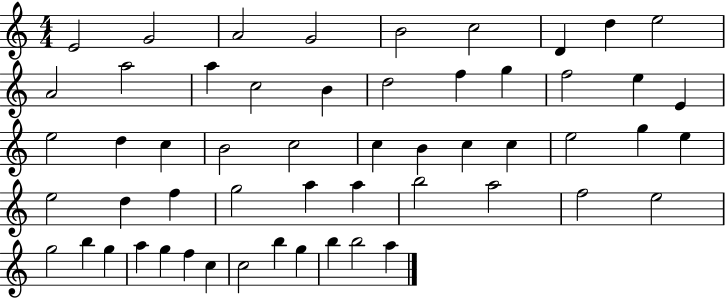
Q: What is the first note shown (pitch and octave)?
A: E4